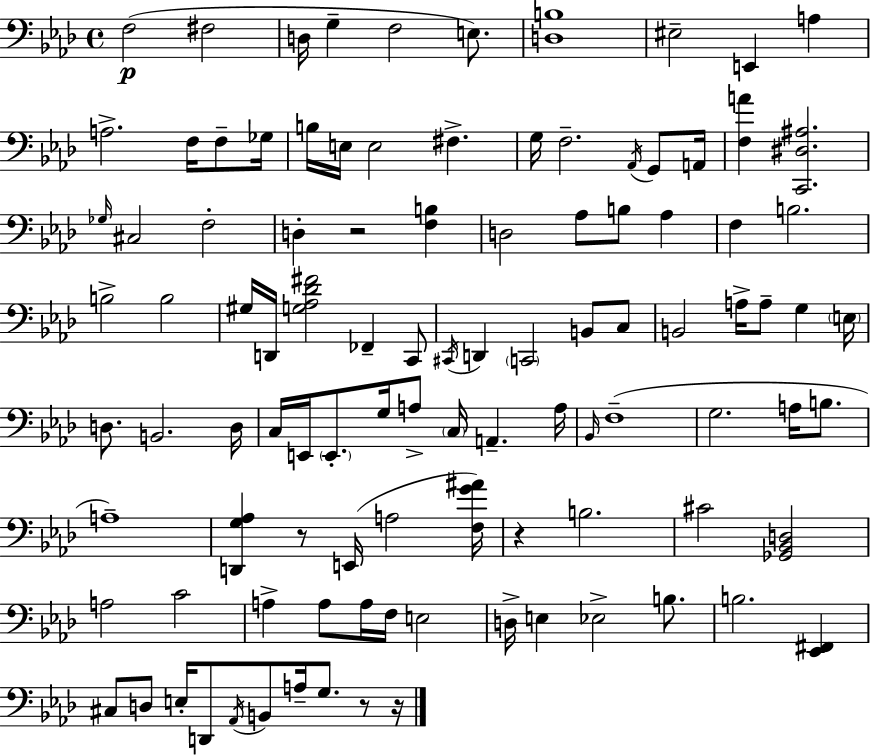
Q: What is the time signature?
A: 4/4